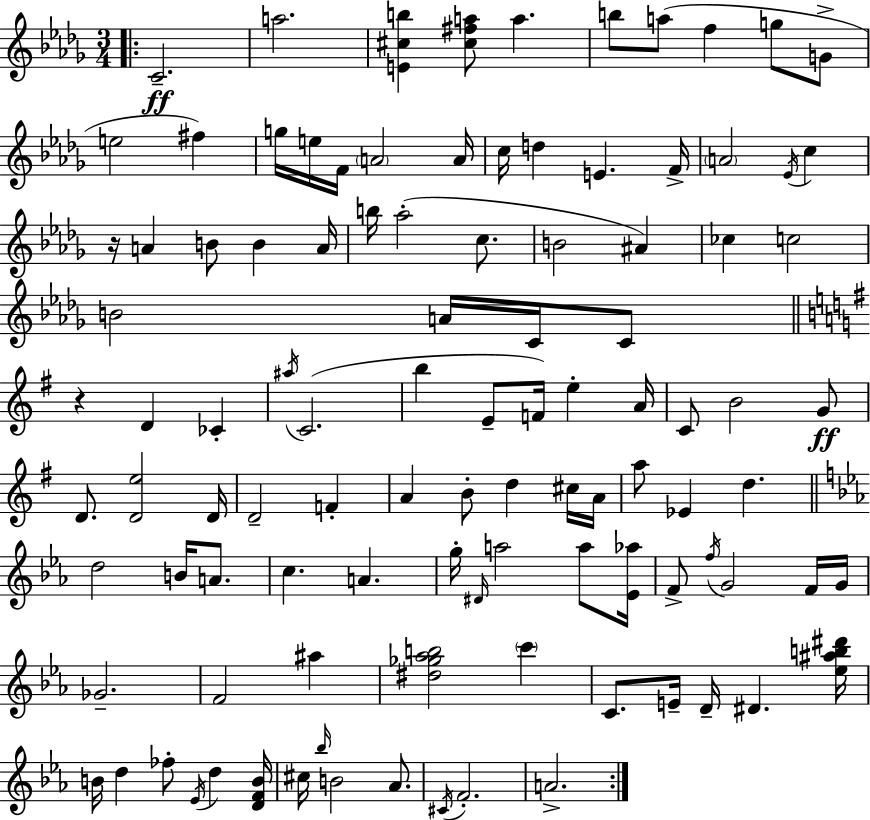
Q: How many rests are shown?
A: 2